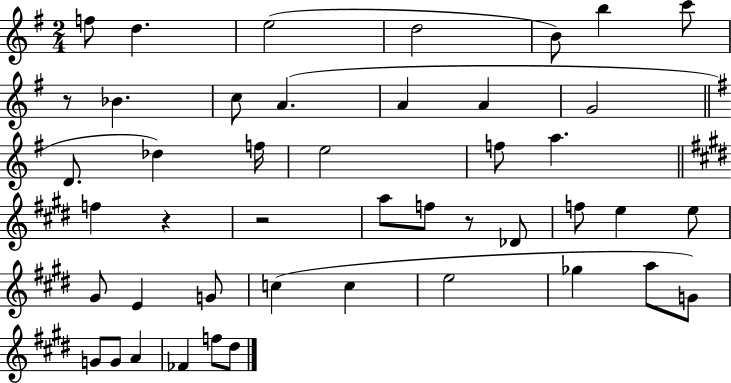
{
  \clef treble
  \numericTimeSignature
  \time 2/4
  \key g \major
  f''8 d''4. | e''2( | d''2 | b'8) b''4 c'''8 | \break r8 bes'4. | c''8 a'4.( | a'4 a'4 | g'2 | \break \bar "||" \break \key g \major d'8. des''4) f''16 | e''2 | f''8 a''4. | \bar "||" \break \key e \major f''4 r4 | r2 | a''8 f''8 r8 des'8 | f''8 e''4 e''8 | \break gis'8 e'4 g'8 | c''4( c''4 | e''2 | ges''4 a''8 g'8) | \break g'8 g'8 a'4 | fes'4 f''8 dis''8 | \bar "|."
}